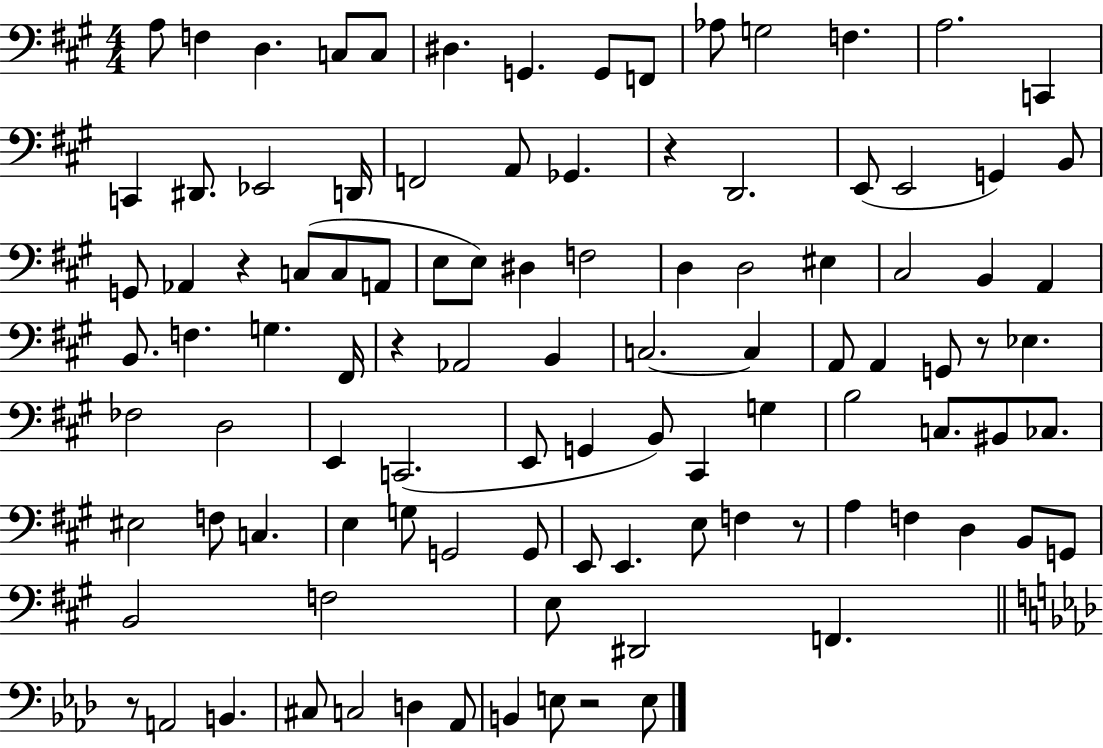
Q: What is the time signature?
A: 4/4